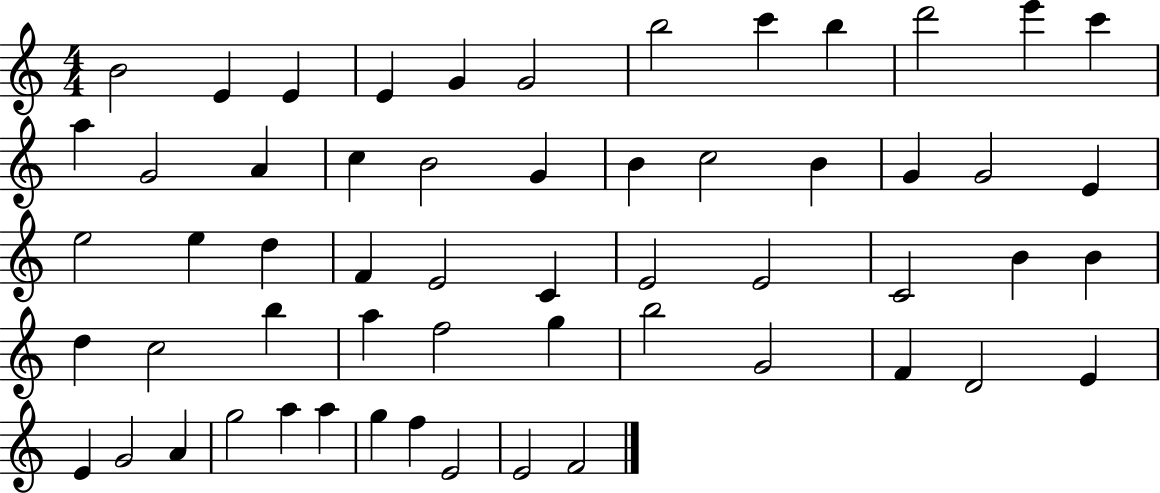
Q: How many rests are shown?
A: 0